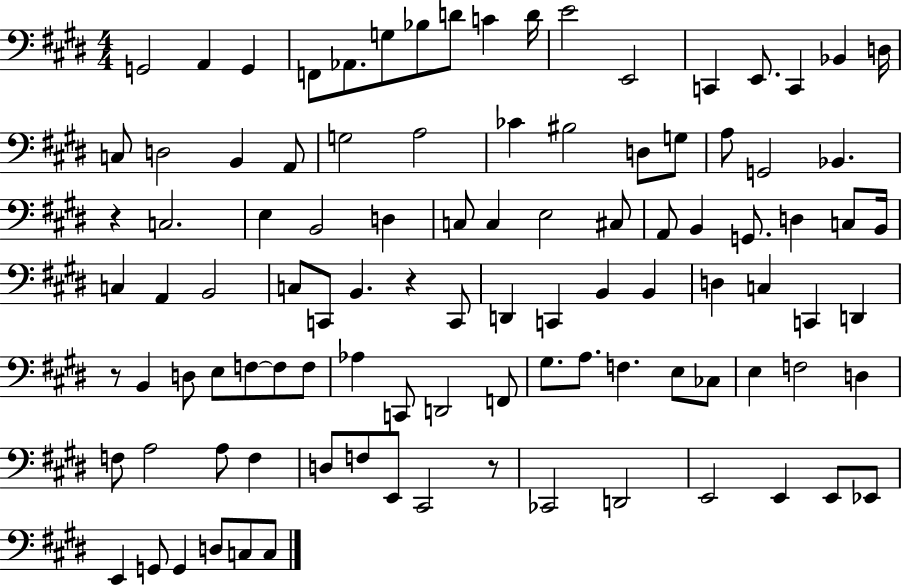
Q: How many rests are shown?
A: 4